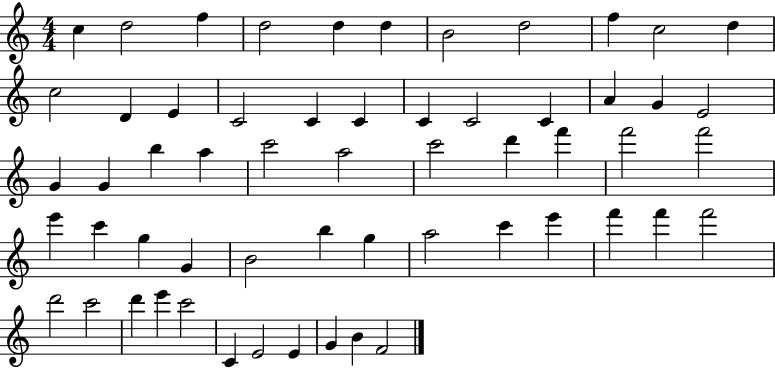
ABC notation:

X:1
T:
M:4/4
L:1/8
K:C
c2 d4 f2 | d4 d2 d2 | B4 d4 | f2 c4 d2 |
c4 D2 E2 | C4 C2 C2 | C2 C4 C2 | A2 G2 E4 |
G2 G2 b2 a2 | c'4 a4 | c'4 d'2 f'2 | f'4 f'4 |
e'2 c'2 g2 G2 | B4 b2 g2 | a4 c'2 e'2 | f'2 f'2 f'4 |
d'4 c'4 | d'2 e'2 c'4 | C2 E4 E2 | G2 B2 F4 |]